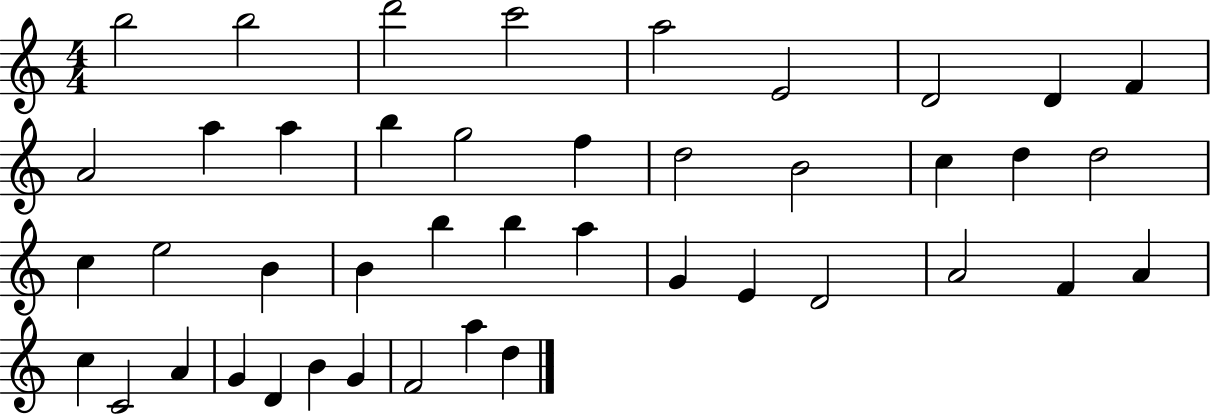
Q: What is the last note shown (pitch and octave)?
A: D5